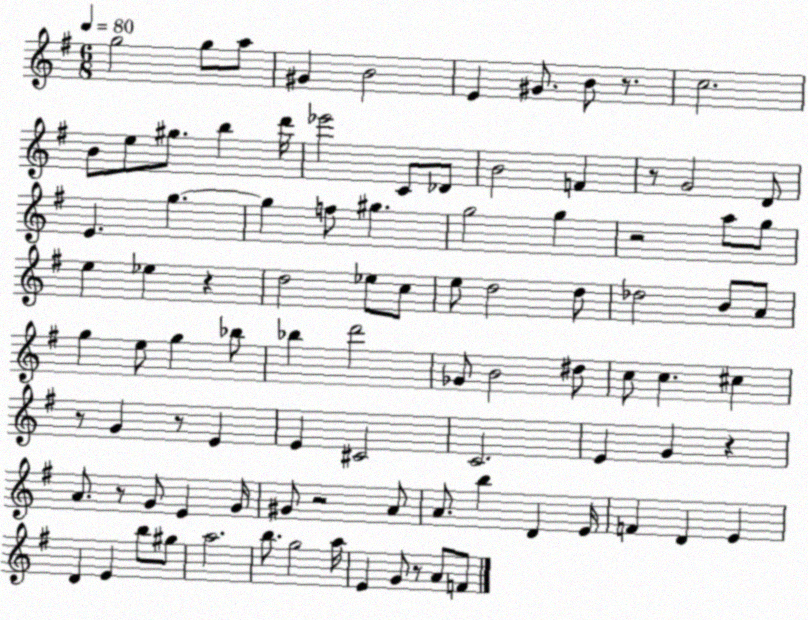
X:1
T:
M:6/8
L:1/8
Q:1/4=80
K:G
g4 g a | ^G2 B4 | E2 ^G3/2 B z3/2 | c6 |
B e ^g3/2 b2 d'/2 | _e'4 C _D | B4 =F2 | z G4 D |
E3 g3- | g2 =f ^g3 | g4 g2 | z4 a g |
e2 _e2 z2 | d4 _e c | e d4 d | _d4 B A |
g2 e g2 _b | _b2 d'4 | _G B4 ^d | c c3 ^c2 |
z G2 z E2 | E2 ^C4 | C6 | E2 G2 z2 |
A3/2 z G E2 G/2 | ^G z4 A | A3/2 b2 D2 E/2 | =F2 D2 E2 |
D2 E2 b ^g | a6 | b3/2 g4 a/2 | E2 G z A =F |]